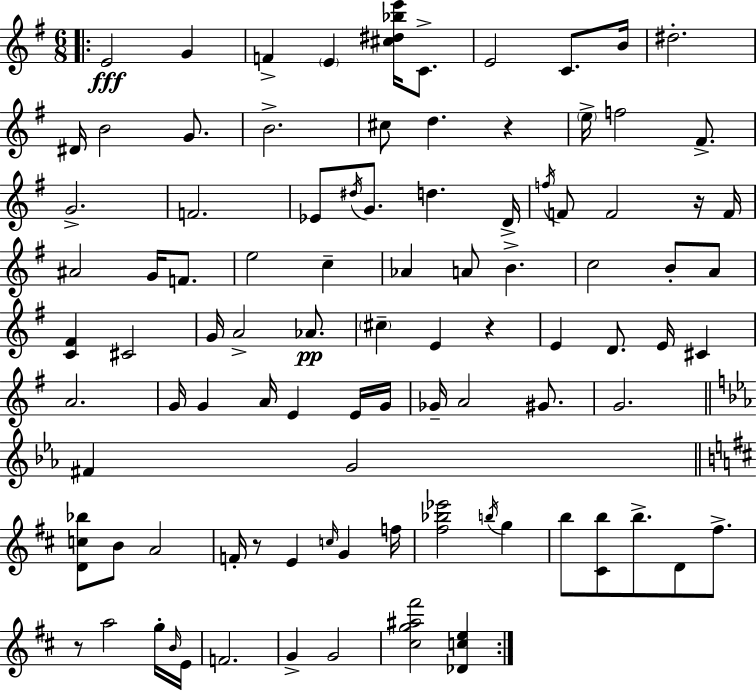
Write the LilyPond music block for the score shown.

{
  \clef treble
  \numericTimeSignature
  \time 6/8
  \key g \major
  \repeat volta 2 { \bar ".|:" e'2\fff g'4 | f'4-> \parenthesize e'4 <cis'' dis'' bes'' e'''>16 c'8.-> | e'2 c'8. b'16 | dis''2.-. | \break dis'16 b'2 g'8. | b'2.-> | cis''8 d''4. r4 | \parenthesize e''16-> f''2 fis'8.-> | \break g'2.-> | f'2. | ees'8 \acciaccatura { dis''16 } g'8. d''4. d'16-> | \acciaccatura { f''16 } f'8 f'2 r16 f'16 | \break ais'2 g'16 f'8. | e''2 c''4-- | aes'4 a'8 b'4.-> | c''2 b'8-. a'8 | \break <c' fis'>4 cis'2 | g'16 a'2-> aes'8.\pp | \parenthesize cis''4-- e'4 r4 | e'4 d'8. e'16 cis'4 | \break a'2. | g'16 g'4 a'16 e'4 e'16 g'16 | ges'16-- a'2 gis'8. | g'2. | \break \bar "||" \break \key ees \major fis'4 g'2 | \bar "||" \break \key d \major <d' c'' bes''>8 b'8 a'2 | f'16-. r8 e'4 \grace { c''16 } g'4 f''16 | <fis'' bes'' ees'''>2 \acciaccatura { b''16 } g''4 | b''8 <cis' b''>8 b''8.-> d'8 fis''8.-> | \break r8 a''2 g''16-. \grace { b'16 } e'16 | f'2. | g'4-> g'2 | <cis'' g'' ais'' fis'''>2 <des' c'' e''>4 | \break }
}